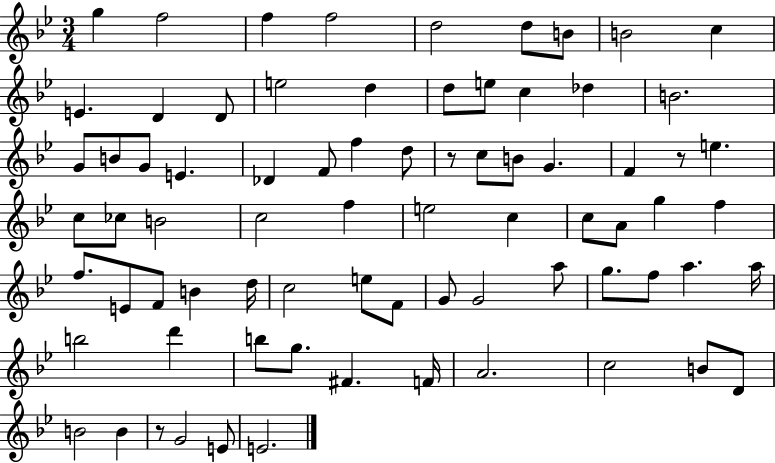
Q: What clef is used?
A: treble